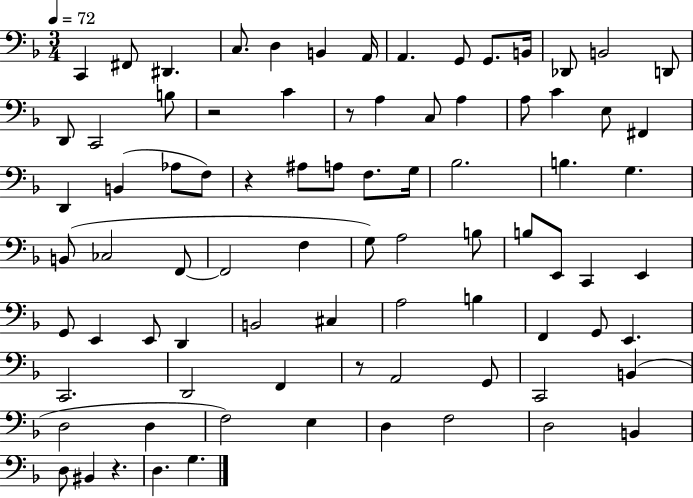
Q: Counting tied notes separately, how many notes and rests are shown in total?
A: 83